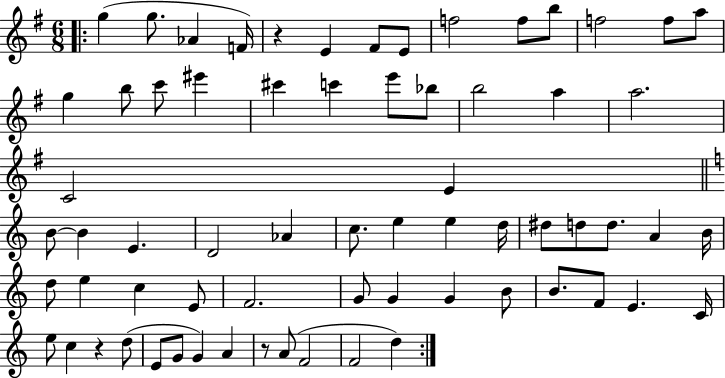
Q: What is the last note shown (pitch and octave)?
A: D5